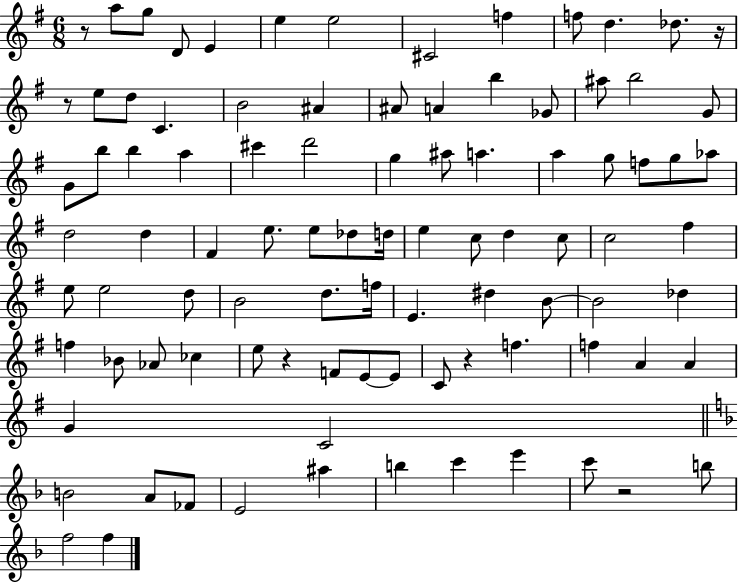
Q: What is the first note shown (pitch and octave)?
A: A5